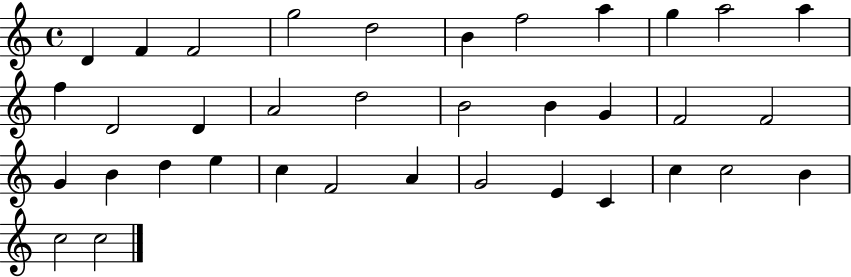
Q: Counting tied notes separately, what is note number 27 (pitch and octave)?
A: F4